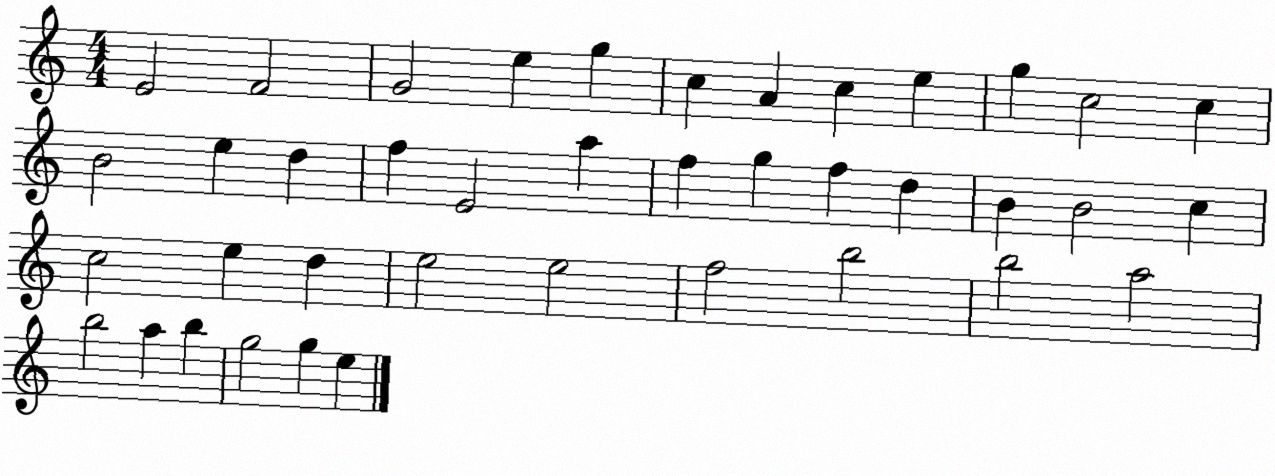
X:1
T:
M:4/4
L:1/8
K:C
E4 F4 | G4 e2 g2 | c2 A2 c2 e2 | g2 c4 c2 |
B4 e2 d2 | f2 E4 a2 | f2 g2 f2 d2 | B2 B4 c2 |
c4 e2 d2 | e4 e4 | f4 b4 | b4 a4 |
b4 a2 b2 | g4 g2 e2 |]